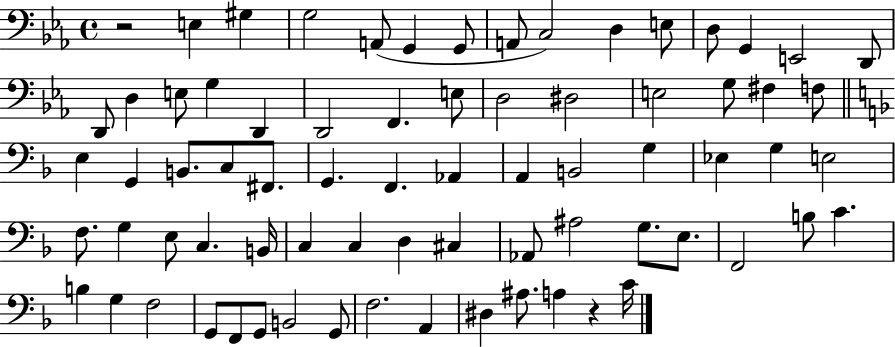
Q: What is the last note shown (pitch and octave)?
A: C4